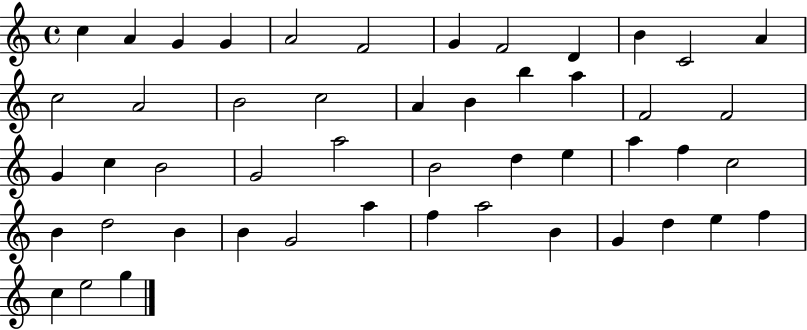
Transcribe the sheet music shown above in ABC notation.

X:1
T:
M:C
L:1/8
K:C
c2 A2 G2 G2 | A4 F4 | G2 F4 D2 | B2 C4 A2 |
c4 A4 | B4 c4 | A2 B2 b2 a2 | F4 F4 |
G2 c2 B4 | G4 a4 | B4 d2 e2 | a2 f2 c4 |
B2 d4 B2 | B2 G4 a2 | f2 a4 B2 | G2 d2 e2 f2 |
c2 e4 g2 |]